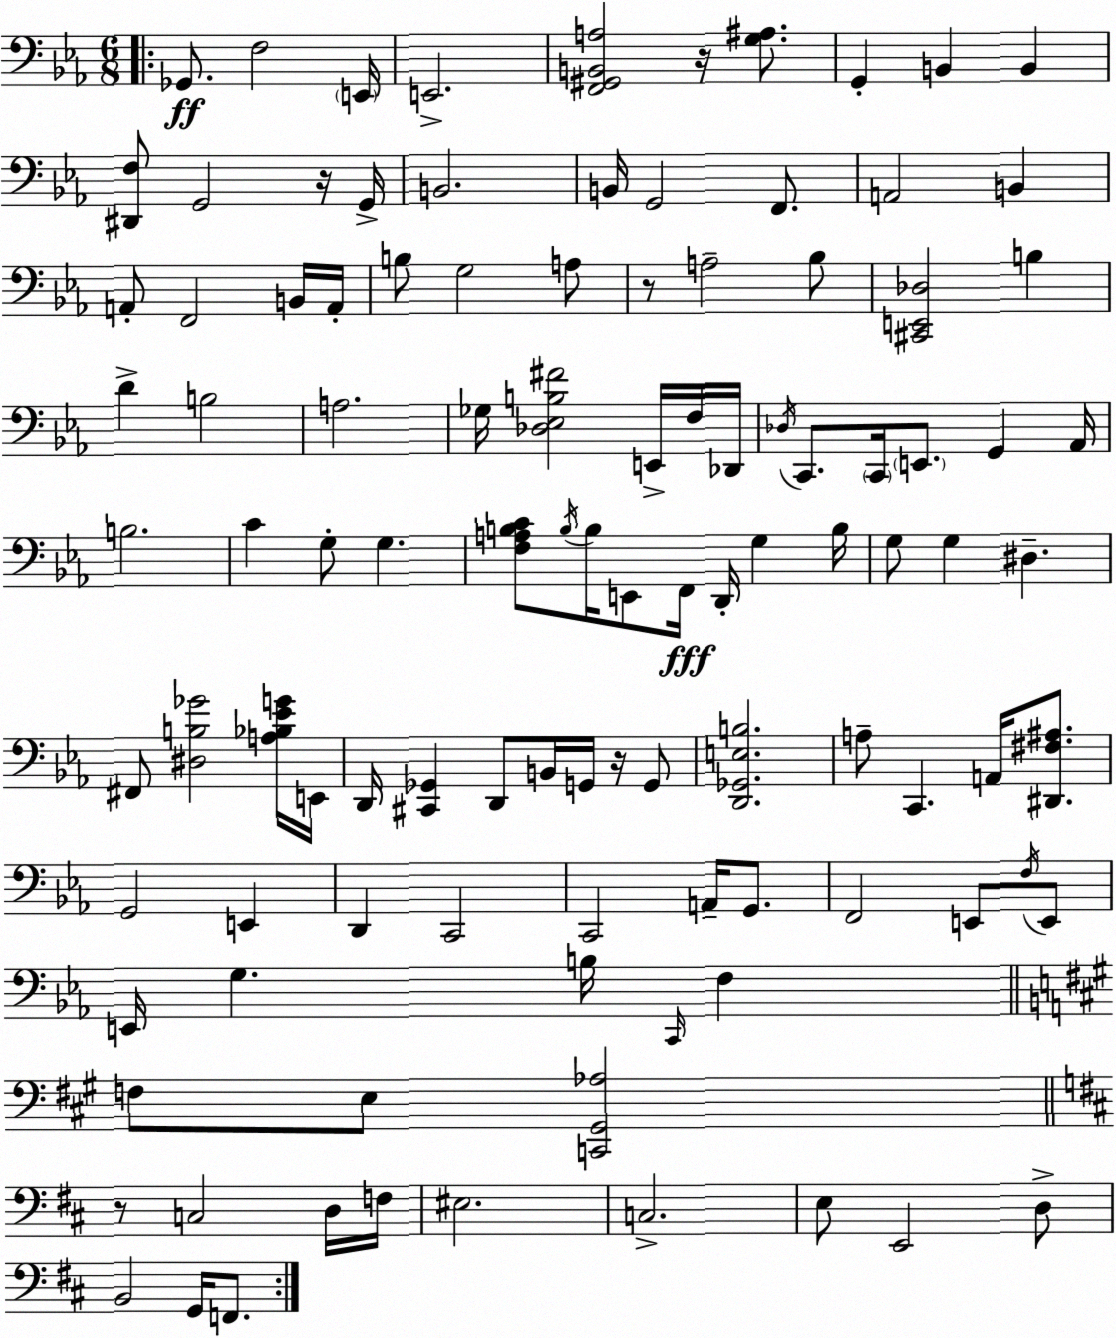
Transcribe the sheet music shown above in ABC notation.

X:1
T:
M:6/8
L:1/8
K:Eb clef=bass
|: !ff!_G,,3/2 F,4 =E,,/2 | !accent!=E,,6 | [F,,^G,,=B,,=A,]4 z/2 [=G,^A,]3/2 | .G,,2 =B,,2 =B,,2 |
[^D,,F,] G,,4 z/2 !accent!G,,/2 | =B,,6 | =B,,/2 G,,4 F,,3/2 | =A,,4 =B,,2 |
.=A,, F,,4 =B,,/2 .=A,,/2 | =B, G,4 =A, | z !tenuto!=A,4 B, | [^C,,=E,,_D,]4 =B,2 |
!accent!D2 =B,4 | =A,6 | _G,/2 [_D,E,=B,^F]4 !accent!=E,,/2 =F,/2 _D,,/2 | {/_D,/2} C,,3/2 C,,/2 =E,,3/2 G,,2 A,,/2 |
=B,6 | C2 .G, G,3 | [F,=A,=B,C] {/=B,/2} =B,/2 =E,, !fff!F,,/2 .D,,/2 G,2 =B,/2 | G, G,2 !tenuto!^D,3 |
^F,, [^D,=B,_G]4 [=A,_B,E=G]/2 =E,,/2 | D,,/2 [^C,,_G,,]2 D,, =B,,/2 =G,,/2 z/2 =G,, | [D,,_G,,=E,=B,]6 | !tenuto!=A, C,,3 =A,,/2 [^D,,^F,^A,]3/2 |
G,,4 =E,,2 | D,,2 C,,4 | C,,4 !tenuto!=A,,/2 G,,3/2 | F,,4 =E,, {/F,/2} =E,, |
=E,,/2 G,3 =B,/2 {C,,/2} F,2 ||
K:A clef=bass
=F, E, [=C,,G,,_A,]4 ||
K:Bm clef=bass
z =C,4 D,/2 =F,/2 | ^E,6 | !accent!=C,6 | E, E,,4 !accent!D, |
B,,4 G,,/2 =F,,3/2 :|